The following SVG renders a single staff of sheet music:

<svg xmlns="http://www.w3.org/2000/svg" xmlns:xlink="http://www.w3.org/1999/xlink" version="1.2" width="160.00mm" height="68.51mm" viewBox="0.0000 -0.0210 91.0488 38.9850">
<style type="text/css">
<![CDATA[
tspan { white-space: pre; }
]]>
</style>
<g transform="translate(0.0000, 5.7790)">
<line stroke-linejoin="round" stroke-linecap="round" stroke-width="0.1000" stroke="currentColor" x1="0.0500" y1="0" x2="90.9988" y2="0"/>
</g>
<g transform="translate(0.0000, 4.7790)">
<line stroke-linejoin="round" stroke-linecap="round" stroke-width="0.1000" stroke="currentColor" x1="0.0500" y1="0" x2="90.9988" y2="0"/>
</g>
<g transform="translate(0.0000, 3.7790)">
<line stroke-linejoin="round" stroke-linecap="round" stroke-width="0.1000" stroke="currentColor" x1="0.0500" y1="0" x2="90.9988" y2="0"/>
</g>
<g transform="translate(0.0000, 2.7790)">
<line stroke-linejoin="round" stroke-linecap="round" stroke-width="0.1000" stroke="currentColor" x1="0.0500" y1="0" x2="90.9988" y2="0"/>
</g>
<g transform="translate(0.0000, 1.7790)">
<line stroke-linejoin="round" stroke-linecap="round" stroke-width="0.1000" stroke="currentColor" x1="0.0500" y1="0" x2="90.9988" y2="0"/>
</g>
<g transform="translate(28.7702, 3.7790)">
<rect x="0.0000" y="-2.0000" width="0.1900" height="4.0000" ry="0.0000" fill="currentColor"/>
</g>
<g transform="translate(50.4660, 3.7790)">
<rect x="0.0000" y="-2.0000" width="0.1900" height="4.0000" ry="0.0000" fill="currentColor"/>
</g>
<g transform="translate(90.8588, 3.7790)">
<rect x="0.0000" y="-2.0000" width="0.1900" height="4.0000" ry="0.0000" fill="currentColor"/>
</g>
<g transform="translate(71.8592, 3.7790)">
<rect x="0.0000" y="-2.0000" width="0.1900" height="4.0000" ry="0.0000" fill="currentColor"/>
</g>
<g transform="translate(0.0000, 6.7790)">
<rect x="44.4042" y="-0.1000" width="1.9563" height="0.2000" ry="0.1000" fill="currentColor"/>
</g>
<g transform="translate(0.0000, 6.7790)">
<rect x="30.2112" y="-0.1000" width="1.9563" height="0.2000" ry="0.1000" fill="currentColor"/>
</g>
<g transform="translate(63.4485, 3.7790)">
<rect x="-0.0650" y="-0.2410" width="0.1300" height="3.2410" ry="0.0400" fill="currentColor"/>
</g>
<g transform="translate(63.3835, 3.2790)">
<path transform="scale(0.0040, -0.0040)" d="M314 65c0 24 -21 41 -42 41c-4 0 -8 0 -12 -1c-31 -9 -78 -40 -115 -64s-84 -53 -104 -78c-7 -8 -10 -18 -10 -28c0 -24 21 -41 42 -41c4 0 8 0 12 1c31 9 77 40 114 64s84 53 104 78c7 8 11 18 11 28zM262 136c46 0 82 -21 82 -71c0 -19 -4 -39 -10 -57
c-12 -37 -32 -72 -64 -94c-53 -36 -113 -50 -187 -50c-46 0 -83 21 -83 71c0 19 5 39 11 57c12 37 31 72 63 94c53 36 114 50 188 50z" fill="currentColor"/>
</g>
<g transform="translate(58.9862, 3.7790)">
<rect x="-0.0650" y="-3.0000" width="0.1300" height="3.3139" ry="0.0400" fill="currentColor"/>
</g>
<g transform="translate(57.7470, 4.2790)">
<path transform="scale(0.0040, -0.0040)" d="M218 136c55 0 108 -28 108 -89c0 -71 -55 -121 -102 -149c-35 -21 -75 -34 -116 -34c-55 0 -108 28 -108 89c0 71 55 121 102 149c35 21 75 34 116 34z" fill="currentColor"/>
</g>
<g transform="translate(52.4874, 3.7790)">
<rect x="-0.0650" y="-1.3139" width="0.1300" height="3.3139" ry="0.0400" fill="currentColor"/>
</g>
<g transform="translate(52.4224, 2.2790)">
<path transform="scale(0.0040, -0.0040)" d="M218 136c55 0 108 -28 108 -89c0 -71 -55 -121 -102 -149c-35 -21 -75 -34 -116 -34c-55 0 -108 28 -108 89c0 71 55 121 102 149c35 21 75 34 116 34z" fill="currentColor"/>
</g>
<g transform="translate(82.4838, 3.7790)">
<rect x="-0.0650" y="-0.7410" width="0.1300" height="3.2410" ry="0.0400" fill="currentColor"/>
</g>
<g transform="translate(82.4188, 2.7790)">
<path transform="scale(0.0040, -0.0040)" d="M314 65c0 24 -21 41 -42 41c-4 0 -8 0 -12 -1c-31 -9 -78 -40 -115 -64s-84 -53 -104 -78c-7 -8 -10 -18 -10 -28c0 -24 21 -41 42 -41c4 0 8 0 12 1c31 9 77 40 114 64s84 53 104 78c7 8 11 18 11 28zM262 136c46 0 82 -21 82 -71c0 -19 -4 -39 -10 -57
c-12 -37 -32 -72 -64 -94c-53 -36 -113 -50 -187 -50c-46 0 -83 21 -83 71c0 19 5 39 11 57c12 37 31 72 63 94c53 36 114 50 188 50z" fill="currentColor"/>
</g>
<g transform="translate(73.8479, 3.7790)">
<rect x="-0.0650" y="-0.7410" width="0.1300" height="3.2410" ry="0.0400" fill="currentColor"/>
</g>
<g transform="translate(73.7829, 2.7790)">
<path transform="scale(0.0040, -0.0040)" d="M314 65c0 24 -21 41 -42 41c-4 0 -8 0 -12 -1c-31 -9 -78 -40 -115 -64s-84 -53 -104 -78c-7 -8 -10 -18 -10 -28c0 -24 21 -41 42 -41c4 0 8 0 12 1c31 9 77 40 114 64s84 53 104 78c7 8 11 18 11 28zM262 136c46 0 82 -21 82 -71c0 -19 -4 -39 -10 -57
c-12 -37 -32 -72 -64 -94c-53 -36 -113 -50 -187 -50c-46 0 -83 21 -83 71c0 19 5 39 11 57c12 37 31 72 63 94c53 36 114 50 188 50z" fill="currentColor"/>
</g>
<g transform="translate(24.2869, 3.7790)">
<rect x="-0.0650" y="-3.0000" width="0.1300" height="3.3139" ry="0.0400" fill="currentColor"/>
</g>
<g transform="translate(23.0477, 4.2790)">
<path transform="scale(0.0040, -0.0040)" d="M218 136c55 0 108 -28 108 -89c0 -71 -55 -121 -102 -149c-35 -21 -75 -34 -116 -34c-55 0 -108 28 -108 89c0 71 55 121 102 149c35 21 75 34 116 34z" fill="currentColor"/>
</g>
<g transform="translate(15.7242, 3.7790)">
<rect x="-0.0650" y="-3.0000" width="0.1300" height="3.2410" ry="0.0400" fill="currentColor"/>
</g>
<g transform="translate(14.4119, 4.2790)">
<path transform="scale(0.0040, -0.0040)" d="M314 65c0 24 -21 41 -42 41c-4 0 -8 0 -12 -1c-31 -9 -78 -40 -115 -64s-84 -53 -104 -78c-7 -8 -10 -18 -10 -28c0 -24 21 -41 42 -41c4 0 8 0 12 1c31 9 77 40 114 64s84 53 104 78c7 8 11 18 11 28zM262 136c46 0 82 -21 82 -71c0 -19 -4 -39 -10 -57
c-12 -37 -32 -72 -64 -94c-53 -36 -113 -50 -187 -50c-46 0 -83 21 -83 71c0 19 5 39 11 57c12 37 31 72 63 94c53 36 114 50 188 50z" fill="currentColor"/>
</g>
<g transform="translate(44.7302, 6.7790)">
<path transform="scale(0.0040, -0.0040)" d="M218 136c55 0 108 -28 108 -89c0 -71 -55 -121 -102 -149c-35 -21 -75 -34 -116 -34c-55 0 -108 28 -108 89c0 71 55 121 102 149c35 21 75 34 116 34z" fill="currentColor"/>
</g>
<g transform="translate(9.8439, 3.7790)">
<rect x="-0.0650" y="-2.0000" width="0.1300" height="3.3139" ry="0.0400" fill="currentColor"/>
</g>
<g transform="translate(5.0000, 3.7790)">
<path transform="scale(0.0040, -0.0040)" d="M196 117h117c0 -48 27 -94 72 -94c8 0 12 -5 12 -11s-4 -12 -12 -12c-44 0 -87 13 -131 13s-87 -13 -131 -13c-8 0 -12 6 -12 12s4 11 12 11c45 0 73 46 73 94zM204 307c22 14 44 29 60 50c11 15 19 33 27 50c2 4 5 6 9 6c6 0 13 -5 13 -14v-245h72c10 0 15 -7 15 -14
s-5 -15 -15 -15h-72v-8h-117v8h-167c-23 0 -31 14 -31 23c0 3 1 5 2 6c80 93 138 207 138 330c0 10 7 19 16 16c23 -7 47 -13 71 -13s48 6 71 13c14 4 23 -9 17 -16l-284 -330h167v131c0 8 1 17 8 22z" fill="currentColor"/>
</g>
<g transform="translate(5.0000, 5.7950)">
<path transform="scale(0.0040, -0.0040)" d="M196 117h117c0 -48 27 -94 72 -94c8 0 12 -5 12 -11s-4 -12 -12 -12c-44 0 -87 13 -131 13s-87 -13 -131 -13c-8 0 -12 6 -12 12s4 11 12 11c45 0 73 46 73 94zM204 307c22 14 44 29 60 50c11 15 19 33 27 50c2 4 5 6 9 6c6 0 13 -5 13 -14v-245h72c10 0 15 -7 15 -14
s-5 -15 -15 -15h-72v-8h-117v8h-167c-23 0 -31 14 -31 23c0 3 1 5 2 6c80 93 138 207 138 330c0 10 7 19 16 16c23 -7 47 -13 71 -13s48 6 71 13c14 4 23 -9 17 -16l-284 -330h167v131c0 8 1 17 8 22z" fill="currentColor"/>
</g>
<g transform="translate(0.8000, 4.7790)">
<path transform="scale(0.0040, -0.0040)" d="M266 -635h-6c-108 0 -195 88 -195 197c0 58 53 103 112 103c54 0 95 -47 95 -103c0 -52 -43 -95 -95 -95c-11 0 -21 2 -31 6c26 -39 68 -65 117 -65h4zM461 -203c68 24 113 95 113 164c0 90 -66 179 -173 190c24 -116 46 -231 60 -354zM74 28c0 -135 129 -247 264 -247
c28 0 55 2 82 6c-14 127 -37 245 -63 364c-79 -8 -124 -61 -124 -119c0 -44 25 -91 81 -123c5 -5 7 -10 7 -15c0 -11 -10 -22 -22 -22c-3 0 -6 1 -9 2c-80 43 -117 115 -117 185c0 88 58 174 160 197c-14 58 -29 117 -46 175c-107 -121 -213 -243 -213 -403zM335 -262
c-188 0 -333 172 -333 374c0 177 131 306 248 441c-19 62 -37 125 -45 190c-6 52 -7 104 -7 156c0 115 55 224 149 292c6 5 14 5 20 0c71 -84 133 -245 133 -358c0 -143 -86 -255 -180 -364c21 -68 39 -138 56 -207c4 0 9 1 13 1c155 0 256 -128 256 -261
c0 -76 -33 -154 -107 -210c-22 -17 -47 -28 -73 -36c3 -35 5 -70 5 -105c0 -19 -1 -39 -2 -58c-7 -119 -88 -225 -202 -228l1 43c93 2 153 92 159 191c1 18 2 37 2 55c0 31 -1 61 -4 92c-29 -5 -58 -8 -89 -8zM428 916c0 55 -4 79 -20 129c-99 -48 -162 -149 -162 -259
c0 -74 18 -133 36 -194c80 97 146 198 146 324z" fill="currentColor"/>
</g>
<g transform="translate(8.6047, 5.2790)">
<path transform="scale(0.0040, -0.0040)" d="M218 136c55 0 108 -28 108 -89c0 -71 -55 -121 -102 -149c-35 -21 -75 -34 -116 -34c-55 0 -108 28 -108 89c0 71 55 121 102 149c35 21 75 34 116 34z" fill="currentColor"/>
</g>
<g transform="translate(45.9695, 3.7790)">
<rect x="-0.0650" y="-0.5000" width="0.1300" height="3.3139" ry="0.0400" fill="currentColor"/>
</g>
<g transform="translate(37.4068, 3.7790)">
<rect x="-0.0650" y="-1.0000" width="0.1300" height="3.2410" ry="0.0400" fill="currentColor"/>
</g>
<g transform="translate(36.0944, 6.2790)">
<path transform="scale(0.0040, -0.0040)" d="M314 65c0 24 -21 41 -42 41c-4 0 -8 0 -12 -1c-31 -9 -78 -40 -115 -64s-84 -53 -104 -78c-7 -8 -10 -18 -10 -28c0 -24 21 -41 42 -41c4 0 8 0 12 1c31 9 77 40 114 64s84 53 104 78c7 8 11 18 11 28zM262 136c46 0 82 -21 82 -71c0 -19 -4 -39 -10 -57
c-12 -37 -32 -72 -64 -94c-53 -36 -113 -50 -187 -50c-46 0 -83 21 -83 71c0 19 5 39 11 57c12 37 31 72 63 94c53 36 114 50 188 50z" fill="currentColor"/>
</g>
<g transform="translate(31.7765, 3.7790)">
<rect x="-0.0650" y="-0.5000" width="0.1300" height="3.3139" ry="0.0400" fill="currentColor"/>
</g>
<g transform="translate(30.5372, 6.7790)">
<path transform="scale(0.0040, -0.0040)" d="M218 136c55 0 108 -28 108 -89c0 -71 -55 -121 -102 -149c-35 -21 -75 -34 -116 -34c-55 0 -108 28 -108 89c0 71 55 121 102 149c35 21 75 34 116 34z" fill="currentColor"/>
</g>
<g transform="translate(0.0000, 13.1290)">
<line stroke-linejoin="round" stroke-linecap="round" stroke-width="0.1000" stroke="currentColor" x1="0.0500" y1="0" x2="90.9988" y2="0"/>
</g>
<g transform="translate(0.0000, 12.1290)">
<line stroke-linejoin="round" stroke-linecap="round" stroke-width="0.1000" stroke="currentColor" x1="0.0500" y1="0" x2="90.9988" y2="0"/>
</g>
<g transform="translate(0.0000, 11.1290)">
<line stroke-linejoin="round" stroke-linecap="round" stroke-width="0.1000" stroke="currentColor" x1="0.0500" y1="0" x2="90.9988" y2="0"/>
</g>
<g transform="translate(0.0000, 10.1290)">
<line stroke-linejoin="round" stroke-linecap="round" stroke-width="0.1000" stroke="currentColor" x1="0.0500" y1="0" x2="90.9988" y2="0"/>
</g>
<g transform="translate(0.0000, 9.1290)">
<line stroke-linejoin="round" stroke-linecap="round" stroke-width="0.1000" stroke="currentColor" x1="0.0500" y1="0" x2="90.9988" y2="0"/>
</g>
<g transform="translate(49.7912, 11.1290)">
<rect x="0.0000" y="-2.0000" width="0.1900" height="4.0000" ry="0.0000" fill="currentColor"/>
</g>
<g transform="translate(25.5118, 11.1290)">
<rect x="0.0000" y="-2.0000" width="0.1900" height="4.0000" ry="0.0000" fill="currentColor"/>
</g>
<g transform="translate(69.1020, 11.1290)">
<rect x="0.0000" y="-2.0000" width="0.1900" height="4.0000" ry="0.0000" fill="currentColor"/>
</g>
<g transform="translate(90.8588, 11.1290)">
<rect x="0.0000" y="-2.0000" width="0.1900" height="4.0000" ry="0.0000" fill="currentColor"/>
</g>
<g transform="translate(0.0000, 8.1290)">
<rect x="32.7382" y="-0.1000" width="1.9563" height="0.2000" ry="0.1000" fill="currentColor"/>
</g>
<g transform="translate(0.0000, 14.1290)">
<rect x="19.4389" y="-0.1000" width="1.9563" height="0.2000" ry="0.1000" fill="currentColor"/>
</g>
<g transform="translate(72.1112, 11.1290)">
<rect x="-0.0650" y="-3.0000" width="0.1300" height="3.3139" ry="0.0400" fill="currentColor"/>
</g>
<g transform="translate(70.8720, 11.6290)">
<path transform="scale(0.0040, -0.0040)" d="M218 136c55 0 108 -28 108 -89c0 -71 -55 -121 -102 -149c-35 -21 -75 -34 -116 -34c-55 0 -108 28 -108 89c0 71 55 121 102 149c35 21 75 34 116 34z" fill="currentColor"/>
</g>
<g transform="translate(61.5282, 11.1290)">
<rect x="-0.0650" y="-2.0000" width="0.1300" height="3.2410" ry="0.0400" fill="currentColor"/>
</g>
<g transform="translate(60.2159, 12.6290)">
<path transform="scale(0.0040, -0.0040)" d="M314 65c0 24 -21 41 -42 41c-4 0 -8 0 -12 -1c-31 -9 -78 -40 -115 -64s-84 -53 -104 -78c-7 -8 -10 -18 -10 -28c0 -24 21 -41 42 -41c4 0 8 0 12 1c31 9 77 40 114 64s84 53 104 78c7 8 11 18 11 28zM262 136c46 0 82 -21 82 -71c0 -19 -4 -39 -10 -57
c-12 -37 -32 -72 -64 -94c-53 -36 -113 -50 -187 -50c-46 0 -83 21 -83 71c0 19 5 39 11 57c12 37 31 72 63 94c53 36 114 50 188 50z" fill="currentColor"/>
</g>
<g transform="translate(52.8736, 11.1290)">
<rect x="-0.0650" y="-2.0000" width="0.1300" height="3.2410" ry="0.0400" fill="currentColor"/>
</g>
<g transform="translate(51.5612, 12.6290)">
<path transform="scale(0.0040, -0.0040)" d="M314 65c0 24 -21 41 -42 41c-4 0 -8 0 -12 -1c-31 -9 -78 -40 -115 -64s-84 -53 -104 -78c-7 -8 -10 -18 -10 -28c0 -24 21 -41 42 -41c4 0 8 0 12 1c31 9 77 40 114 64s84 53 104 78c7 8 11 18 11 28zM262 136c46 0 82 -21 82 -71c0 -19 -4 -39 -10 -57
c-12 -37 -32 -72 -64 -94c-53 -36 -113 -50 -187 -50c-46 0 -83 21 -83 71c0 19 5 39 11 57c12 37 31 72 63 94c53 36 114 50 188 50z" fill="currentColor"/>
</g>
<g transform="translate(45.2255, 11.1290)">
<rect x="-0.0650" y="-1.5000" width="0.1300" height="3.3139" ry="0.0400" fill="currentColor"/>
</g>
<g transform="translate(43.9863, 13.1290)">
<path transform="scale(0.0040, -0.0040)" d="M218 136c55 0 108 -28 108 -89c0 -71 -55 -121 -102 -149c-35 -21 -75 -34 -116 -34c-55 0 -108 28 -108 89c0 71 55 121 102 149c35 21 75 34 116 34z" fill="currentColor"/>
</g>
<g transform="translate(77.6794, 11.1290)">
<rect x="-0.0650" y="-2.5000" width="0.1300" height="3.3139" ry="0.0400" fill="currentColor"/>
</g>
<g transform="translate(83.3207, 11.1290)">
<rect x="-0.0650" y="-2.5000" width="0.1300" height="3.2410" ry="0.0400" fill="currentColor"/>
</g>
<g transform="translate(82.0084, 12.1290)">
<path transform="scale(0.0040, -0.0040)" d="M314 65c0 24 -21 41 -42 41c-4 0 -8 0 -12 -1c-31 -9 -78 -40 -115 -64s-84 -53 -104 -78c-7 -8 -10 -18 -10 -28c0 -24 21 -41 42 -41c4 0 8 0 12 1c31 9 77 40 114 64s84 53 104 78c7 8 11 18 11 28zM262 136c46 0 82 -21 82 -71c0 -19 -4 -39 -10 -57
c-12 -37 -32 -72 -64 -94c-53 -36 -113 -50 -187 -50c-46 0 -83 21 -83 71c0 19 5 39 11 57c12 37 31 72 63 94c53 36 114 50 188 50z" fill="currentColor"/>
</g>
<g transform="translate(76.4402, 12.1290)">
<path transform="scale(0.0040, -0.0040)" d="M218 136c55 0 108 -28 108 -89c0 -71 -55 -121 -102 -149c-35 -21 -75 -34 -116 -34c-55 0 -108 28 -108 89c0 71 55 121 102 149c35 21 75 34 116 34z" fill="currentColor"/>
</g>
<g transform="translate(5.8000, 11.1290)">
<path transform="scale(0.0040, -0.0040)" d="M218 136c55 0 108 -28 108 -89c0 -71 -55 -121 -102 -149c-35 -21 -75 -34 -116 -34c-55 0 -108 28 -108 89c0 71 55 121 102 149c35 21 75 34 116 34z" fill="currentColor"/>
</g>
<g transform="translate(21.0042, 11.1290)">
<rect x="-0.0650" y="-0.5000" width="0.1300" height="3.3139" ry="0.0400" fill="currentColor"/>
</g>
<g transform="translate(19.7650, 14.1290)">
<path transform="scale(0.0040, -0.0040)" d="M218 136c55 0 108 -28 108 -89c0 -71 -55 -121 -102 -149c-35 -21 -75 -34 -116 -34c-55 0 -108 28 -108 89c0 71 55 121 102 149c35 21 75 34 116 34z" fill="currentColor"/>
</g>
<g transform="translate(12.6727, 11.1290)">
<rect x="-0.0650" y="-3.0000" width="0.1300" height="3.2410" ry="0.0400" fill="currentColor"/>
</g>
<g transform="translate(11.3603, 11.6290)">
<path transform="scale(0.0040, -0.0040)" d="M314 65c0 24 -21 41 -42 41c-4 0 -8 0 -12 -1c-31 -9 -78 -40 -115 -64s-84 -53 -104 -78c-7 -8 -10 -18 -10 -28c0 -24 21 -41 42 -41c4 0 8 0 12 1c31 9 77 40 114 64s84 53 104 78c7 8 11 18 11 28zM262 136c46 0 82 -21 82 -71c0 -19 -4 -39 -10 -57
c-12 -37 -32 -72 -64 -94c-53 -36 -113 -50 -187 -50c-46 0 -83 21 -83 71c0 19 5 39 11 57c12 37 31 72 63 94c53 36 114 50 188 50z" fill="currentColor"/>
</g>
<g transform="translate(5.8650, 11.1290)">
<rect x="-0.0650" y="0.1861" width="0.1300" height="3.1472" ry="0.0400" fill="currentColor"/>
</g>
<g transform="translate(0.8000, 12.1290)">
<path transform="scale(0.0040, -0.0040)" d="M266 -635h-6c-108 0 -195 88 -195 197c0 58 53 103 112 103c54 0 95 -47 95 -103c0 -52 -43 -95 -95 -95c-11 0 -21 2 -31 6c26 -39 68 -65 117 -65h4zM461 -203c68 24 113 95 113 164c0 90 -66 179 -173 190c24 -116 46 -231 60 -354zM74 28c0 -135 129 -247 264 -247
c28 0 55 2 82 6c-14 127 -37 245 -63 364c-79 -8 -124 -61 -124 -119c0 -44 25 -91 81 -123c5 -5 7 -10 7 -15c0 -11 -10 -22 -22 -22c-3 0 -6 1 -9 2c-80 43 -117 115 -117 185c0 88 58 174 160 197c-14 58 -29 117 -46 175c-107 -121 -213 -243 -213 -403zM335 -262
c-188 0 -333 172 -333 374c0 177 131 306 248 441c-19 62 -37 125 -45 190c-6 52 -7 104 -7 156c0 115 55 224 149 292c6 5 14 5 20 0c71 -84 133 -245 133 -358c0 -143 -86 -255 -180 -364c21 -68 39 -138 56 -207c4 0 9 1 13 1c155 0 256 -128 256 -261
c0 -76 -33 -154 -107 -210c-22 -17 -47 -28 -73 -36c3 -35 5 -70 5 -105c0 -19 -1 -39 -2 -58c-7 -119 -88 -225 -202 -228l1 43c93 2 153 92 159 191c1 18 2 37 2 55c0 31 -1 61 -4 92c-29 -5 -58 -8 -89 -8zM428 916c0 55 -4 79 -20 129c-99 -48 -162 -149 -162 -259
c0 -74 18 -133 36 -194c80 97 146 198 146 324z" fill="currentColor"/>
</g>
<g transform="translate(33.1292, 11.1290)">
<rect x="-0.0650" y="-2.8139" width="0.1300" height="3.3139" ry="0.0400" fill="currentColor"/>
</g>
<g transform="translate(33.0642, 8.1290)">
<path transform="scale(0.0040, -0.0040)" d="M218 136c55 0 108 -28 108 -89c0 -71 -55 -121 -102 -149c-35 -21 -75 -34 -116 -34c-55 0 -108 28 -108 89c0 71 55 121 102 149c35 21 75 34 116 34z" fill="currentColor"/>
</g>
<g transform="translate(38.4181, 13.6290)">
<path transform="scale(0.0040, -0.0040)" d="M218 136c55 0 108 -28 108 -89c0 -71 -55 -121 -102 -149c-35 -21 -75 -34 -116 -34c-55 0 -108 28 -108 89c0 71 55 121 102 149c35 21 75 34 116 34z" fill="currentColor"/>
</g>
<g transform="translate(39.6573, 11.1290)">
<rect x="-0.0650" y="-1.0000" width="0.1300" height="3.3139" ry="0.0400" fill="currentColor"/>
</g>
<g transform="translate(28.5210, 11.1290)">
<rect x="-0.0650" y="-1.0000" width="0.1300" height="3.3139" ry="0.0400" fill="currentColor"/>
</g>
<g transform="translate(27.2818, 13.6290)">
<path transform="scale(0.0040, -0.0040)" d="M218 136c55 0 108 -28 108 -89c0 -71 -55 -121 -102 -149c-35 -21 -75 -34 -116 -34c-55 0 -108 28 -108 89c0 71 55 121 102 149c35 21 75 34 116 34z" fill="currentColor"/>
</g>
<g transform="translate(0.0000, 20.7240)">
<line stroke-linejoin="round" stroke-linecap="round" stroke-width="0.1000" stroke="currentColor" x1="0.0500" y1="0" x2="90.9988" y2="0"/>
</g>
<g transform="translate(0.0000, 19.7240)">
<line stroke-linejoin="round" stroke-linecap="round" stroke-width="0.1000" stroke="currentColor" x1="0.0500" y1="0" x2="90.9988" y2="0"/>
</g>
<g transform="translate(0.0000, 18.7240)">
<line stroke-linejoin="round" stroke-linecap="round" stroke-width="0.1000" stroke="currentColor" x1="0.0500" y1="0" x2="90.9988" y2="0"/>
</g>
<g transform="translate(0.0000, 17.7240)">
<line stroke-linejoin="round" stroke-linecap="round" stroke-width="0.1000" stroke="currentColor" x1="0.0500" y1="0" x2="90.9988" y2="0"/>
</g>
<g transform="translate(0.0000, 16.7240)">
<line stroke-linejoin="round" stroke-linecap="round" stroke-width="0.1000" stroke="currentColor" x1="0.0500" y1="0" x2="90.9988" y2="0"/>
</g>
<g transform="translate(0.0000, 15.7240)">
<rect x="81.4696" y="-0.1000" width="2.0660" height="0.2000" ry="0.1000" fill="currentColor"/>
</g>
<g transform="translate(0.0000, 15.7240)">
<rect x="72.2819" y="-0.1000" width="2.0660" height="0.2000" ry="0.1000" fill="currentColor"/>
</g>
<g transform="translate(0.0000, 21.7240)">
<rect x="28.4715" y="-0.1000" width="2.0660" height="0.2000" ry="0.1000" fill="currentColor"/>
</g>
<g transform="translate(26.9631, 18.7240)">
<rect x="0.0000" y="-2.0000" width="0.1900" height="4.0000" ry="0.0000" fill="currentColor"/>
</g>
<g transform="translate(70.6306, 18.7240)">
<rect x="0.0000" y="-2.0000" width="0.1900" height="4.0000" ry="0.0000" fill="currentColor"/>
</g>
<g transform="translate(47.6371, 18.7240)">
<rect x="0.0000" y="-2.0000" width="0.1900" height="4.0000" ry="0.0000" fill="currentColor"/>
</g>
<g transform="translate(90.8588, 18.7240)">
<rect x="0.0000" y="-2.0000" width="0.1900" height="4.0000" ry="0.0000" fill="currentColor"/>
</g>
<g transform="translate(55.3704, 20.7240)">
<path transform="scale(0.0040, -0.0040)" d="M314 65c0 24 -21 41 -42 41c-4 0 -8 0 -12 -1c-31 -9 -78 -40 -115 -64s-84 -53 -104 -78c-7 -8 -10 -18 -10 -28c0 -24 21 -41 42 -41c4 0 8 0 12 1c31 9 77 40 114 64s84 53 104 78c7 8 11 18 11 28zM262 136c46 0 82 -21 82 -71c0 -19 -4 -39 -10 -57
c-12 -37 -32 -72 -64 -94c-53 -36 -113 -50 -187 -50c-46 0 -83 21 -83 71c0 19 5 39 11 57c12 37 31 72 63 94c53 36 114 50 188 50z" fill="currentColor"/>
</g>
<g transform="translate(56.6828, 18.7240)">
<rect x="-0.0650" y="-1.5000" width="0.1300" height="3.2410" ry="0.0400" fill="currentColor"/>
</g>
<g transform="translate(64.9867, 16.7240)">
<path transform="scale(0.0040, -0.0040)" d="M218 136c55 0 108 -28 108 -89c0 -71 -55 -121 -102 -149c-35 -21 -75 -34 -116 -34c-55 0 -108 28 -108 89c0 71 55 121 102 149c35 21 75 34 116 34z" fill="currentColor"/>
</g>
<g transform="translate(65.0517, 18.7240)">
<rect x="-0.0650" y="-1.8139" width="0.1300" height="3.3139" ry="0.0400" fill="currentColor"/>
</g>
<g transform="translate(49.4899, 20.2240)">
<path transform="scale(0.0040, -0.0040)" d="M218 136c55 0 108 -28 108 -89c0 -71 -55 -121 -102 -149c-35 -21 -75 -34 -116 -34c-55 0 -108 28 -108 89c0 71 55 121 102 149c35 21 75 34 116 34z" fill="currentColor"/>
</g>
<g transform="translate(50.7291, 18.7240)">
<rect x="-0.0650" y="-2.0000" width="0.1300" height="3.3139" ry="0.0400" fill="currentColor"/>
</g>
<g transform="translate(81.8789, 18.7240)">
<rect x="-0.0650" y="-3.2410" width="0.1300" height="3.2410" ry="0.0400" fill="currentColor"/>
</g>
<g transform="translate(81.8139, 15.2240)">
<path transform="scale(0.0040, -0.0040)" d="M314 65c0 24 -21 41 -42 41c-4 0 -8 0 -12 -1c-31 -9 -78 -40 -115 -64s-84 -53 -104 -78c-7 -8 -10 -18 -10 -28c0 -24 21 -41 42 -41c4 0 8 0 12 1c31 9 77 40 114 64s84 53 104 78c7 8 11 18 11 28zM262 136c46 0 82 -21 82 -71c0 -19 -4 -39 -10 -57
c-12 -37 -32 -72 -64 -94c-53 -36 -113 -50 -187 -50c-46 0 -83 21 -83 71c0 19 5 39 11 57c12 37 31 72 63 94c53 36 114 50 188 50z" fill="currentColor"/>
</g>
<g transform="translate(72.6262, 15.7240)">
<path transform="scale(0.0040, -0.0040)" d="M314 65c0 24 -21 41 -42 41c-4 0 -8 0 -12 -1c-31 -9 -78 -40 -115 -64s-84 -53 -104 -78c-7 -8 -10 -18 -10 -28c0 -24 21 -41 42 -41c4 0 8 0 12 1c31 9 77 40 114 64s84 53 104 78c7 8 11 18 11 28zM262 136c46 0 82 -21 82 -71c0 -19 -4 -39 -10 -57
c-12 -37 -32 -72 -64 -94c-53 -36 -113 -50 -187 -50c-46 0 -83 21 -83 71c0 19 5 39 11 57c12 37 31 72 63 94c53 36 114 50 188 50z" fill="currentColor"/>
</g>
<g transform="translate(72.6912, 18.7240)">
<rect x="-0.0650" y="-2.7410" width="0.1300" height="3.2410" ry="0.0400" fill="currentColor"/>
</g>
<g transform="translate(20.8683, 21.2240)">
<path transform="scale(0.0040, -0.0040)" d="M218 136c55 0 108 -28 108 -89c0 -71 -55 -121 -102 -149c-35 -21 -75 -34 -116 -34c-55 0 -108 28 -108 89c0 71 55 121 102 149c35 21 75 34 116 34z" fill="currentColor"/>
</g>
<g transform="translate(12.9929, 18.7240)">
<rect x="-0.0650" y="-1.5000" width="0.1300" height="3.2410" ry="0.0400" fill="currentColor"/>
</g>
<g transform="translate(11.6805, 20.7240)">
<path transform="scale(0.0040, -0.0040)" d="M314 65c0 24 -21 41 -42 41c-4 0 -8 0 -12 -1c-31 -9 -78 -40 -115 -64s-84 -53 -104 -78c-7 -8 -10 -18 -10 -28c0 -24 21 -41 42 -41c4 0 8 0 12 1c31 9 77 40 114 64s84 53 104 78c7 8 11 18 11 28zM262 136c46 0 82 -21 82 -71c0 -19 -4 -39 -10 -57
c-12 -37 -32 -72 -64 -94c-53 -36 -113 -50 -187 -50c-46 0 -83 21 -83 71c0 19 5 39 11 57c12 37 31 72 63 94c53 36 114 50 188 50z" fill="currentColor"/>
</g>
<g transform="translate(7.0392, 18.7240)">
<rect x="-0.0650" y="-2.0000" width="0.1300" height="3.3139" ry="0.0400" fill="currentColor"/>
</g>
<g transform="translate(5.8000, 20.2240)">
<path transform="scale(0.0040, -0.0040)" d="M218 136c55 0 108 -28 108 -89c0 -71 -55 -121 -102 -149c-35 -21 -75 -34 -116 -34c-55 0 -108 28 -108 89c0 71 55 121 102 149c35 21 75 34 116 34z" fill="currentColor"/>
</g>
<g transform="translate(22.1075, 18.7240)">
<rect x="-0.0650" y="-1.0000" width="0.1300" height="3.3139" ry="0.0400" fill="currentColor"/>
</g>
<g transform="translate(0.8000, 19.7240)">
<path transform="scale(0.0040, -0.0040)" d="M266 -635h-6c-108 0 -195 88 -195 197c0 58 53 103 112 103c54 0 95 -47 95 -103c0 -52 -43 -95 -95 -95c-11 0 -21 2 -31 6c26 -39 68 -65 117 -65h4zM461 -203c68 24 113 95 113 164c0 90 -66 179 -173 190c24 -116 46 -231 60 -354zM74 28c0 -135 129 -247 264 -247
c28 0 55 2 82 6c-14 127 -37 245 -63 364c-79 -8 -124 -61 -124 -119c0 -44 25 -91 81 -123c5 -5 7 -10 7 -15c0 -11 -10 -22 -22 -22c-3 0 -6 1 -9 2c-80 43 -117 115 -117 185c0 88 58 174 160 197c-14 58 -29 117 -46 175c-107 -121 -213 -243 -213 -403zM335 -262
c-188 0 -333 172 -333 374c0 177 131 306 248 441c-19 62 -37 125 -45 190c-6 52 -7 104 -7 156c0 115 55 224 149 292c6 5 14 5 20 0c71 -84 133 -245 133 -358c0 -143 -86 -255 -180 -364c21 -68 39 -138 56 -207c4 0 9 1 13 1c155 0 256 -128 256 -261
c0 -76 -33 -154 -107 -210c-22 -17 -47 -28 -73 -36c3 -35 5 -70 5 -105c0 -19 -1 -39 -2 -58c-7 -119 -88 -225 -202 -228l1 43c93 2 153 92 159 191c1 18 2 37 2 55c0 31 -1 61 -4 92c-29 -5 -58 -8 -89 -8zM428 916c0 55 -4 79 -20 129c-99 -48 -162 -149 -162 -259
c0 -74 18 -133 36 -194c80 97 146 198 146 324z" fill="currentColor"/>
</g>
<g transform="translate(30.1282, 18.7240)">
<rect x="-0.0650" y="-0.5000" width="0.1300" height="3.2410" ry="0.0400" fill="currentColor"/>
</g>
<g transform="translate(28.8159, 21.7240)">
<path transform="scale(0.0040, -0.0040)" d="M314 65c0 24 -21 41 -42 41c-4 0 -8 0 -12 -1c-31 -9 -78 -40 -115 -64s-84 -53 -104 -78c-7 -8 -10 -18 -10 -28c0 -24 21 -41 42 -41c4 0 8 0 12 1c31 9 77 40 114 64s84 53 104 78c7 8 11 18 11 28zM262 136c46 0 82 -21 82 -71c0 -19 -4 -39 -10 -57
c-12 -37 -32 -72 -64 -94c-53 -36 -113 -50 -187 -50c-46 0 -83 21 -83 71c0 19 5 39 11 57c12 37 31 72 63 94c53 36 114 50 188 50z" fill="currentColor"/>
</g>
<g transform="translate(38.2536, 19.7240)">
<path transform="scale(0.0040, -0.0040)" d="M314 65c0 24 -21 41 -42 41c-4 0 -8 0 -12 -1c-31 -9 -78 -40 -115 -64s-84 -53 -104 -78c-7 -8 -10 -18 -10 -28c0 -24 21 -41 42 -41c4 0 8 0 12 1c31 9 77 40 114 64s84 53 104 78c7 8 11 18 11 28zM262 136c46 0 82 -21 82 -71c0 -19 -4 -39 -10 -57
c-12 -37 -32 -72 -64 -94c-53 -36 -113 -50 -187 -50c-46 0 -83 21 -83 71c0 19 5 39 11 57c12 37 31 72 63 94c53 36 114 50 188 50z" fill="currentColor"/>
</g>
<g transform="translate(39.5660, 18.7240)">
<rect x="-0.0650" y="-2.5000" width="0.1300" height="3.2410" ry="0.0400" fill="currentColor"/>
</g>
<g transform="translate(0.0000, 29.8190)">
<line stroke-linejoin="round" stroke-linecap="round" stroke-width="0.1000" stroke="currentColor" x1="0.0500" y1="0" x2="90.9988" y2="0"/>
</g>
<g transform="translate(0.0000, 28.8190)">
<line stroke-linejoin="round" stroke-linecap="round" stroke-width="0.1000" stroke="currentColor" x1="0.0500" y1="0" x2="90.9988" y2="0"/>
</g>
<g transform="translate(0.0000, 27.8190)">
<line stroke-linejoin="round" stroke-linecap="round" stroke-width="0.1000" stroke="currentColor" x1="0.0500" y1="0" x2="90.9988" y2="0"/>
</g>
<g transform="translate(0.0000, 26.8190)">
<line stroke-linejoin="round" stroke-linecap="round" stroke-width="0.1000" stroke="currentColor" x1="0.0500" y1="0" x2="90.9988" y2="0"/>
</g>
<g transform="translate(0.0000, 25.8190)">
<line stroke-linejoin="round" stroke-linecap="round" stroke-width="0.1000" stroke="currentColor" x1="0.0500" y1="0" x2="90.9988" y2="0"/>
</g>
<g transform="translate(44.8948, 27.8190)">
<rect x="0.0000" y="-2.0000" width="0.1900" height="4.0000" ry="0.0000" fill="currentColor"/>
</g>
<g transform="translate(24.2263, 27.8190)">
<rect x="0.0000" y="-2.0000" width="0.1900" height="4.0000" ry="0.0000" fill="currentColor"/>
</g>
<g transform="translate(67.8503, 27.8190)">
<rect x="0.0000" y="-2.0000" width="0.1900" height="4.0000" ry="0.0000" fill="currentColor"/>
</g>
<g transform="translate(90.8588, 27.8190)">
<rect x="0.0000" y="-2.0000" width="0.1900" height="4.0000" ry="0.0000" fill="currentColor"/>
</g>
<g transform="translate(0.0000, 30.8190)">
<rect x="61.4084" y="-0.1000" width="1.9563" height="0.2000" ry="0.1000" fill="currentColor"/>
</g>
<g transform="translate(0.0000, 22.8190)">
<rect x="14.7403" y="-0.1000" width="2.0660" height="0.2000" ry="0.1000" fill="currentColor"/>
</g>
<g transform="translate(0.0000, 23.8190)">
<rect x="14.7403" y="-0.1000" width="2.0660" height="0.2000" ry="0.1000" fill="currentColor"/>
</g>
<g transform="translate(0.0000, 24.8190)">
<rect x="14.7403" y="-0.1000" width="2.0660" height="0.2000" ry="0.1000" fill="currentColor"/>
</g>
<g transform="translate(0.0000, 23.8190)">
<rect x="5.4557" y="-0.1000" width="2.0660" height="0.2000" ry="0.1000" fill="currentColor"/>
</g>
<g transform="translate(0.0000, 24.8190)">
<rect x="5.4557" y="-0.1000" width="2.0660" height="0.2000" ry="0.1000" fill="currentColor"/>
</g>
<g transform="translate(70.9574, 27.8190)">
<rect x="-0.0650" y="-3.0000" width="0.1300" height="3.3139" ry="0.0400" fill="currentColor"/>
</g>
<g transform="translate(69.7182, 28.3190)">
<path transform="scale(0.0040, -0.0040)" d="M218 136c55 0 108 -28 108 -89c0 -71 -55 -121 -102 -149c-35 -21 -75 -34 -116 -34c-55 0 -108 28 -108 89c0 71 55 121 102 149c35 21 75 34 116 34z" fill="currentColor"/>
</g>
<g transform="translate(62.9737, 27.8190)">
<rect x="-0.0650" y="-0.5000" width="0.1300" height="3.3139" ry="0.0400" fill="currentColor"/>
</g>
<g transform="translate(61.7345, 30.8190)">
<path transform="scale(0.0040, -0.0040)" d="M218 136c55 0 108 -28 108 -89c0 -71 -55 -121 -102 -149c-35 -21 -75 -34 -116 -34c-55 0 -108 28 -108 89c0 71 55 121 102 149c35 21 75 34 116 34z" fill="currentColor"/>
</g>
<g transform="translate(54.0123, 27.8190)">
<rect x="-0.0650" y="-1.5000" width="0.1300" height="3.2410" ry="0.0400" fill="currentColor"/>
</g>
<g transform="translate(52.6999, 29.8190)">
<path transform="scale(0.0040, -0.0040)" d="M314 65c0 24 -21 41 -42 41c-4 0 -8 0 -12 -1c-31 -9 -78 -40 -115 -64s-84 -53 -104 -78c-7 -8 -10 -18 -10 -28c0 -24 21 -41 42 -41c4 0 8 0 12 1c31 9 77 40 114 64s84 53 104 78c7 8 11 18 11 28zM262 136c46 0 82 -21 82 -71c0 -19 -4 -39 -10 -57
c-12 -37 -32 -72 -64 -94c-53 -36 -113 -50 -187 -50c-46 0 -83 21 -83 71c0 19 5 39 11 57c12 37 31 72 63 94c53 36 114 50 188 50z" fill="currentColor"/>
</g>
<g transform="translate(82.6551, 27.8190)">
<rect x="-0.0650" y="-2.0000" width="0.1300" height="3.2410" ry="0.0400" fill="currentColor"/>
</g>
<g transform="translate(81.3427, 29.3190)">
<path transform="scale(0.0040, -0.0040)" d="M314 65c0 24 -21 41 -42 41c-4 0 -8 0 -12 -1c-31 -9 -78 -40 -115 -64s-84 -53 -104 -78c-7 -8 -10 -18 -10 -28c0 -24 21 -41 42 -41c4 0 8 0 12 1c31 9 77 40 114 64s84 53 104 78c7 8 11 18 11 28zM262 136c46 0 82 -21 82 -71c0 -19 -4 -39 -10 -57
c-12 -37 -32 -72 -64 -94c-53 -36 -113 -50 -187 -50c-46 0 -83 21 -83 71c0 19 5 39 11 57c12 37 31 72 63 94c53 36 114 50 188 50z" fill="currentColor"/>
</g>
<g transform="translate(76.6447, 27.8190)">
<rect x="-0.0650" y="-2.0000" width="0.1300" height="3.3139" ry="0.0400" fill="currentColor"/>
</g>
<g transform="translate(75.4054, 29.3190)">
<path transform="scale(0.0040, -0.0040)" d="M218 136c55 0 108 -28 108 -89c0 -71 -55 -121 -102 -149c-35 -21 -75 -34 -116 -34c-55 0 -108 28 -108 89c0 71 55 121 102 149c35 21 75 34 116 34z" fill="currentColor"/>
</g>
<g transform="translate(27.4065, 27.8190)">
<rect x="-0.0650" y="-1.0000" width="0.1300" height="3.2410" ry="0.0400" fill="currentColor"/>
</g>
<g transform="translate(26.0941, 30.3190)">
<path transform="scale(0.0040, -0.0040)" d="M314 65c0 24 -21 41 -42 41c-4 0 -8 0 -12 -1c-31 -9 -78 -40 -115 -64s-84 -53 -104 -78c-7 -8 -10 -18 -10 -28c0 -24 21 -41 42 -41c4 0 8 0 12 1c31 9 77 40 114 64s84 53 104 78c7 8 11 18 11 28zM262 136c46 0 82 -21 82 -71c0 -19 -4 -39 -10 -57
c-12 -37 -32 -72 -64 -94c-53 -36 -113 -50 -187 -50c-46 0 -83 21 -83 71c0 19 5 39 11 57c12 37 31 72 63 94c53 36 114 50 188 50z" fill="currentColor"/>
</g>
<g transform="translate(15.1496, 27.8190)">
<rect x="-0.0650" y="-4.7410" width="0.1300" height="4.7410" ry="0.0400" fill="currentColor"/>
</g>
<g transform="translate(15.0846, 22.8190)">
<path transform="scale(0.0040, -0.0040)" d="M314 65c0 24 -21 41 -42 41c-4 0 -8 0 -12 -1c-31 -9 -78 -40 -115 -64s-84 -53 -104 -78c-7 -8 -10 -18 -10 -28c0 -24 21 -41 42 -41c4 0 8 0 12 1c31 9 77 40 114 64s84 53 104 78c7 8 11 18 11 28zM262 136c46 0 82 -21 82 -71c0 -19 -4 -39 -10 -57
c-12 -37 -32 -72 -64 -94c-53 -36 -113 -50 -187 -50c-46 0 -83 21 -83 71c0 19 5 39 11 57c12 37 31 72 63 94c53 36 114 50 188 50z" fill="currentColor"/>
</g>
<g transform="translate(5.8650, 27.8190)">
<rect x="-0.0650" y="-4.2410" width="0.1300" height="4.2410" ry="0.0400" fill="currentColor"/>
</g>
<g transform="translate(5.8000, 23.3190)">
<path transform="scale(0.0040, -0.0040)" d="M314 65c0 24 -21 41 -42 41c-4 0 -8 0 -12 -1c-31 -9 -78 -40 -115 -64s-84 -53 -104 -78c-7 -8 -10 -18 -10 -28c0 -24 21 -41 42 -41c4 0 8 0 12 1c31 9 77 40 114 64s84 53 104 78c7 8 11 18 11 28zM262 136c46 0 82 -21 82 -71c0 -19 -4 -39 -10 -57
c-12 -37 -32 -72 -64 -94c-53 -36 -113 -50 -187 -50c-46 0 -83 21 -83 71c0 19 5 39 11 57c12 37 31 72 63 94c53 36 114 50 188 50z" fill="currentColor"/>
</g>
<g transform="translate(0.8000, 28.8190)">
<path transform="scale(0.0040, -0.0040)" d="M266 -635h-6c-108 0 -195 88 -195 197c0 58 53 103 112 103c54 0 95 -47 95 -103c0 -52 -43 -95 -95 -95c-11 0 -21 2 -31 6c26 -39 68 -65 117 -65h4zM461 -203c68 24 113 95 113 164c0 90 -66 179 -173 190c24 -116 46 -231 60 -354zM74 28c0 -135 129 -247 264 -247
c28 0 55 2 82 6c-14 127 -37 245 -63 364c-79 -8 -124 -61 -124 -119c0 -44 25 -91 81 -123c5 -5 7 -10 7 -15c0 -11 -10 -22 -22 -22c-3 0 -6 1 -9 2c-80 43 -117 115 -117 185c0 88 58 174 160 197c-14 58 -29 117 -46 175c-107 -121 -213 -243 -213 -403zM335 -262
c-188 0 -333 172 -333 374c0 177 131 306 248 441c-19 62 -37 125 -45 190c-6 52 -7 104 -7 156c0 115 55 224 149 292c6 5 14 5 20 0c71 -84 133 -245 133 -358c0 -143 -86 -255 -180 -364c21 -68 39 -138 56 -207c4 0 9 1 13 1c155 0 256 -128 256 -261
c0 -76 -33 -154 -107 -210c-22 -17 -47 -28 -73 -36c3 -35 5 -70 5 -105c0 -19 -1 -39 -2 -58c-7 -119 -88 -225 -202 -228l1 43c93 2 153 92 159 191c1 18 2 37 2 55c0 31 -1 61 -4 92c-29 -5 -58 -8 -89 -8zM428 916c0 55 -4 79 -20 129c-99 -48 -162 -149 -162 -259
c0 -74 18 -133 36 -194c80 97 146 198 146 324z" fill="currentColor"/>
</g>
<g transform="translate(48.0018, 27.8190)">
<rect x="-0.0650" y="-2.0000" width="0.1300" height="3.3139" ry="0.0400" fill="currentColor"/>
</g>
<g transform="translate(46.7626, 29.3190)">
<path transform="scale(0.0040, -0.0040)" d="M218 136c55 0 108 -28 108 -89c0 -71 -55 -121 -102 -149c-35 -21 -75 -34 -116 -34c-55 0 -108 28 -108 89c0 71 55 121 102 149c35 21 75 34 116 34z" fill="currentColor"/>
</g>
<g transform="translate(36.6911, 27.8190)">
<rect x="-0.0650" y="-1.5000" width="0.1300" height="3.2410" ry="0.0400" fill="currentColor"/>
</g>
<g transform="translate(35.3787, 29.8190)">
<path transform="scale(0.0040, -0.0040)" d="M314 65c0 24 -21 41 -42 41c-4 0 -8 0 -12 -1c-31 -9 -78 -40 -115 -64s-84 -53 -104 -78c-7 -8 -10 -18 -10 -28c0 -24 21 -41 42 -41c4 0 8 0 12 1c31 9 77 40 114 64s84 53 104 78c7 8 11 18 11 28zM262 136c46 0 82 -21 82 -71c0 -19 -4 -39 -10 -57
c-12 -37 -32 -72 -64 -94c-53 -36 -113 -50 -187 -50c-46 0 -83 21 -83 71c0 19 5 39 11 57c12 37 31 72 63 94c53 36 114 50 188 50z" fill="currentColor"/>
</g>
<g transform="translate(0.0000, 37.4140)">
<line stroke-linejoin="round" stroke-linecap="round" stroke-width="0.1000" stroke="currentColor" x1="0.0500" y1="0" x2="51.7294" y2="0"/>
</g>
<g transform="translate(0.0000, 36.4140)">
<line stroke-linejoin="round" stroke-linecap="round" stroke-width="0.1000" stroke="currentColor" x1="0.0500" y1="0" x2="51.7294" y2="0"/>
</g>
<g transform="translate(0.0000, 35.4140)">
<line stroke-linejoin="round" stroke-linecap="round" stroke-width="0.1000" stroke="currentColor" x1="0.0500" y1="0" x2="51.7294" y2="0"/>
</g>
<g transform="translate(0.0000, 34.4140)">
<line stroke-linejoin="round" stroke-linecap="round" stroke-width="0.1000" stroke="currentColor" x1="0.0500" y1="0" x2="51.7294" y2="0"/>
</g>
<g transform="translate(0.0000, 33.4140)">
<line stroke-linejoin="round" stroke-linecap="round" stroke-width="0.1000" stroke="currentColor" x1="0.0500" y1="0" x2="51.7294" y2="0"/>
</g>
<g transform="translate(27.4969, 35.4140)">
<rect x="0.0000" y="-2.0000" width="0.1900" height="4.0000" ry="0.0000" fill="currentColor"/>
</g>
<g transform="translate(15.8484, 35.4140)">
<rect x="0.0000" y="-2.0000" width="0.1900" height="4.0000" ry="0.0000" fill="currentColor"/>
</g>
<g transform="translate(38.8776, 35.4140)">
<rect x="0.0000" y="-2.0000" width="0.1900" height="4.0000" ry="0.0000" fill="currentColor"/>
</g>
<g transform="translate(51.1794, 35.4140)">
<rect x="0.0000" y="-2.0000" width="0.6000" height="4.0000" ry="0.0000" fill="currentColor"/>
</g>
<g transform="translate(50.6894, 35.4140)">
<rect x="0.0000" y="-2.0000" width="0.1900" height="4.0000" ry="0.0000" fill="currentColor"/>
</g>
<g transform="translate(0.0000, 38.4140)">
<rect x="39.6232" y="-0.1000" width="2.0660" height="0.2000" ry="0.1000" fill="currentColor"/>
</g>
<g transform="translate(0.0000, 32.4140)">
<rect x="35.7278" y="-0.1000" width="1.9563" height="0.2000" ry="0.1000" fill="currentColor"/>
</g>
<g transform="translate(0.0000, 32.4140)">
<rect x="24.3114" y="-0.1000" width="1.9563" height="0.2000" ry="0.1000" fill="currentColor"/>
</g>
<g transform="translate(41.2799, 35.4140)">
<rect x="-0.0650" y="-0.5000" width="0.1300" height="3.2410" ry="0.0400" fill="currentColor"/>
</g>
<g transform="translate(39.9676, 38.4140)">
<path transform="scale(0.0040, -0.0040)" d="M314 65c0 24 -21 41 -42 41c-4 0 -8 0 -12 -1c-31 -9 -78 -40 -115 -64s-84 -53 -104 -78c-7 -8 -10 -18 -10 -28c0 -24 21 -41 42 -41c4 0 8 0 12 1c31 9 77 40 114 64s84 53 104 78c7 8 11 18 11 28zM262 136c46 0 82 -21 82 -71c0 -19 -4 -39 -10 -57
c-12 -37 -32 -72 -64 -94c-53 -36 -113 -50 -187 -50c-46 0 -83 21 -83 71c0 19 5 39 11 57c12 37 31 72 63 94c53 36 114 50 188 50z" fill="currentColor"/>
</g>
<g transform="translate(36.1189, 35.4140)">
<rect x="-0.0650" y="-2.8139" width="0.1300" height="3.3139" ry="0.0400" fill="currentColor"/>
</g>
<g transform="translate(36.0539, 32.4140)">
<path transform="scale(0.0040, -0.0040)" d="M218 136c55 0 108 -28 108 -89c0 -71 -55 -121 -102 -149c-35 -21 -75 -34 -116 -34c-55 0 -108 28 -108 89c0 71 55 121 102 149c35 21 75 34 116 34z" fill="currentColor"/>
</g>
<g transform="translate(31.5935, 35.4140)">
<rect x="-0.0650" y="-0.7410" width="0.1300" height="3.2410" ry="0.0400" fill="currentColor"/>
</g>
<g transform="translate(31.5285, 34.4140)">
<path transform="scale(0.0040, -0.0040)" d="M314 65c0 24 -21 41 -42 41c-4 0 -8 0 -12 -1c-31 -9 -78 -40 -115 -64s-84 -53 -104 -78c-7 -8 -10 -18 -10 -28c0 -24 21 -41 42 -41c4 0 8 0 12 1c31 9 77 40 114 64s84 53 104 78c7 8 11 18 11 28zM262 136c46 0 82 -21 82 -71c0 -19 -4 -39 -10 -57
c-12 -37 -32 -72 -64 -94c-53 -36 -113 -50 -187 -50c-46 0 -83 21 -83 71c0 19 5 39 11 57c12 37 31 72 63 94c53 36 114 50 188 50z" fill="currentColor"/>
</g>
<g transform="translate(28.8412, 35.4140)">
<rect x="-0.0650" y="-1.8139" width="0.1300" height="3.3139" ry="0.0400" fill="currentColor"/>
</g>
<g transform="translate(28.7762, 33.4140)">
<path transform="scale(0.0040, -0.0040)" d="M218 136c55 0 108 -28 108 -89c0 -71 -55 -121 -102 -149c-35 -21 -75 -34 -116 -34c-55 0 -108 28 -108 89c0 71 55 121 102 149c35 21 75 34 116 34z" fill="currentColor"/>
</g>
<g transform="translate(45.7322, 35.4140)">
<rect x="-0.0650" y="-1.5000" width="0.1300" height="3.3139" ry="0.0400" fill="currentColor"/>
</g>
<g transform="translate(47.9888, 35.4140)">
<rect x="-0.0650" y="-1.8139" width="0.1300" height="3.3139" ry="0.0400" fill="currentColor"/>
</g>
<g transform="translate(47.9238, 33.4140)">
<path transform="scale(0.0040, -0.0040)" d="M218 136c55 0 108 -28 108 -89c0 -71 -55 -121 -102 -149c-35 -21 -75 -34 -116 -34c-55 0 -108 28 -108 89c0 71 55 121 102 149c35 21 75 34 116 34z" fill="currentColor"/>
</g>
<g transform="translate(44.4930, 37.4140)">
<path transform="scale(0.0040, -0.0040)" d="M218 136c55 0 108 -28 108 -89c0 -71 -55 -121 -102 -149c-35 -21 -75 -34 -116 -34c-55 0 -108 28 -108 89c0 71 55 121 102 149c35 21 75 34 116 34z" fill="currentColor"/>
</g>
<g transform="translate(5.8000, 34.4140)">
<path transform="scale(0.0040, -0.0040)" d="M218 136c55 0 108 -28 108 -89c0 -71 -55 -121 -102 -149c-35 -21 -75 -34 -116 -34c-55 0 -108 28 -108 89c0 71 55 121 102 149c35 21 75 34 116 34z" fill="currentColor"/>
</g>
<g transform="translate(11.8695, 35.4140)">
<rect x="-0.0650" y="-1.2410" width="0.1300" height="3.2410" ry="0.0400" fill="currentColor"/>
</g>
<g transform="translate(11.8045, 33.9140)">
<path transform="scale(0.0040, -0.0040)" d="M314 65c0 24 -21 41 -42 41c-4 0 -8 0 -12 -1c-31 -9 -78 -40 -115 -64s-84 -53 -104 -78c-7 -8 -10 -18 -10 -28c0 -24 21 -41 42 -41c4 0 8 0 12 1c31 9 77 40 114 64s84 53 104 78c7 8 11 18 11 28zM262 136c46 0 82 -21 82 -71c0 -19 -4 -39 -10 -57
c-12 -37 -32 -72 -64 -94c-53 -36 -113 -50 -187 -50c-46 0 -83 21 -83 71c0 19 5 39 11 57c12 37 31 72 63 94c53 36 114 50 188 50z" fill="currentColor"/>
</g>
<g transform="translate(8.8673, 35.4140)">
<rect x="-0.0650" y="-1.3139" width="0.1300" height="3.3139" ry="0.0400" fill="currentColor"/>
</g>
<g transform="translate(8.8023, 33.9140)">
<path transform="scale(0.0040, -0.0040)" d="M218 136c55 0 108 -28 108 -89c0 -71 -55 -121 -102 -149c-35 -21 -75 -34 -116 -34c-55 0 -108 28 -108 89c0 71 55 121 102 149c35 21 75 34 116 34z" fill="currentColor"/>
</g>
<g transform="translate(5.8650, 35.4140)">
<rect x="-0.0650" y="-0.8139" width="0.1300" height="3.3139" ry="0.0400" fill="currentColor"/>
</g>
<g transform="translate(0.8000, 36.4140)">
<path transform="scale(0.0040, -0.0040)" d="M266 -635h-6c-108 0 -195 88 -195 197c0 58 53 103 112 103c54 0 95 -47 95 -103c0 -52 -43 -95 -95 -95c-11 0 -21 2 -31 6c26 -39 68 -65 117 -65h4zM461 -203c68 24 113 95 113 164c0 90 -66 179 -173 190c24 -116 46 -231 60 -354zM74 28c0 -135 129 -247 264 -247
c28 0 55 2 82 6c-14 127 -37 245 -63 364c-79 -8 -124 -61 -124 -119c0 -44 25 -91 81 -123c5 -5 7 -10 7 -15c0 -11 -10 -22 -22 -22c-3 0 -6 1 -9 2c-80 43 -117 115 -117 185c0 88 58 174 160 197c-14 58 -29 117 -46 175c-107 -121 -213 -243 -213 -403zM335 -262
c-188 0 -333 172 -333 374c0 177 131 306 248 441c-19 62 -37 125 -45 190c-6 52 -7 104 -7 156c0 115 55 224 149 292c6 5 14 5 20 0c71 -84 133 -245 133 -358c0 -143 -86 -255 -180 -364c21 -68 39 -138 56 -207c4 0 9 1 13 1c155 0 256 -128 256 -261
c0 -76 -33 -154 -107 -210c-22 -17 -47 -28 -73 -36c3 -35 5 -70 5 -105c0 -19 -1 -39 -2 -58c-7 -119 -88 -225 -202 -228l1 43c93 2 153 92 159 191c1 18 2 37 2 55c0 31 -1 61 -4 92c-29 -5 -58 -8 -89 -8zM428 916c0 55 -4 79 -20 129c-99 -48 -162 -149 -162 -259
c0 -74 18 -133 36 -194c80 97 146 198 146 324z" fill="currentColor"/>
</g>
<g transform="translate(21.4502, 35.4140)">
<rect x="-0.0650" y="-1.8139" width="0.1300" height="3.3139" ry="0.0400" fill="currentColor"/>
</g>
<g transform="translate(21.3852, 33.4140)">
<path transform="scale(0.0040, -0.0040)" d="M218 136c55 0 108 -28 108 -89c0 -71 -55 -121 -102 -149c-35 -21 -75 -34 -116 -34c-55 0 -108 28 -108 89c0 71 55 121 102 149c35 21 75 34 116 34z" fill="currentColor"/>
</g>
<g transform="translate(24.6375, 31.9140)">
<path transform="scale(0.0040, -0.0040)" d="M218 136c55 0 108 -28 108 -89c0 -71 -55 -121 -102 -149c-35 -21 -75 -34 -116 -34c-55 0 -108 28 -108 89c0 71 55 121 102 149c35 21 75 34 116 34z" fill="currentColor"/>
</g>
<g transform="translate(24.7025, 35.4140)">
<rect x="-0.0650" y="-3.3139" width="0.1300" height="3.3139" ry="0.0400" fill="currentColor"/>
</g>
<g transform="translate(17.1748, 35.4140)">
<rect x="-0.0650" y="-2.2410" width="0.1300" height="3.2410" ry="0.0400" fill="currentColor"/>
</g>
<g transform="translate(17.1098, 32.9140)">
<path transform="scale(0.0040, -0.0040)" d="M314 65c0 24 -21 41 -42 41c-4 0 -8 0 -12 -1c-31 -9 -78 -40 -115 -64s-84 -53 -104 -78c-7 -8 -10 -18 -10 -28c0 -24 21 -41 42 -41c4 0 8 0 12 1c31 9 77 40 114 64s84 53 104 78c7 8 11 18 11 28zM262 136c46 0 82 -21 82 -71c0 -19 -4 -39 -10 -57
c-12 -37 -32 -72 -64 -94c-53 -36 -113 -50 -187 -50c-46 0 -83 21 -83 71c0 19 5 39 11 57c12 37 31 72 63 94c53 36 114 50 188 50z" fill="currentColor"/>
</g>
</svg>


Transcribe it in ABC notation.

X:1
T:
M:4/4
L:1/8
K:C
F2 A4 A2 | C2 D4 C2 | e2 A2 c4 | d4 d4 |
B2 A4 C2 | D2 a2 D2 E2 | F4 F4 | A2 G2 G4 |
F2 E4 D2 | C4 G4 | F2 E4 f2 | a4 b4 |
d'4 e'4 | D4 E4 | F2 E4 C2 | A2 F2 F4 |
d2 e2 e4 | g4 f2 b2 | f2 d4 a2 | C4 E2 f2 |]